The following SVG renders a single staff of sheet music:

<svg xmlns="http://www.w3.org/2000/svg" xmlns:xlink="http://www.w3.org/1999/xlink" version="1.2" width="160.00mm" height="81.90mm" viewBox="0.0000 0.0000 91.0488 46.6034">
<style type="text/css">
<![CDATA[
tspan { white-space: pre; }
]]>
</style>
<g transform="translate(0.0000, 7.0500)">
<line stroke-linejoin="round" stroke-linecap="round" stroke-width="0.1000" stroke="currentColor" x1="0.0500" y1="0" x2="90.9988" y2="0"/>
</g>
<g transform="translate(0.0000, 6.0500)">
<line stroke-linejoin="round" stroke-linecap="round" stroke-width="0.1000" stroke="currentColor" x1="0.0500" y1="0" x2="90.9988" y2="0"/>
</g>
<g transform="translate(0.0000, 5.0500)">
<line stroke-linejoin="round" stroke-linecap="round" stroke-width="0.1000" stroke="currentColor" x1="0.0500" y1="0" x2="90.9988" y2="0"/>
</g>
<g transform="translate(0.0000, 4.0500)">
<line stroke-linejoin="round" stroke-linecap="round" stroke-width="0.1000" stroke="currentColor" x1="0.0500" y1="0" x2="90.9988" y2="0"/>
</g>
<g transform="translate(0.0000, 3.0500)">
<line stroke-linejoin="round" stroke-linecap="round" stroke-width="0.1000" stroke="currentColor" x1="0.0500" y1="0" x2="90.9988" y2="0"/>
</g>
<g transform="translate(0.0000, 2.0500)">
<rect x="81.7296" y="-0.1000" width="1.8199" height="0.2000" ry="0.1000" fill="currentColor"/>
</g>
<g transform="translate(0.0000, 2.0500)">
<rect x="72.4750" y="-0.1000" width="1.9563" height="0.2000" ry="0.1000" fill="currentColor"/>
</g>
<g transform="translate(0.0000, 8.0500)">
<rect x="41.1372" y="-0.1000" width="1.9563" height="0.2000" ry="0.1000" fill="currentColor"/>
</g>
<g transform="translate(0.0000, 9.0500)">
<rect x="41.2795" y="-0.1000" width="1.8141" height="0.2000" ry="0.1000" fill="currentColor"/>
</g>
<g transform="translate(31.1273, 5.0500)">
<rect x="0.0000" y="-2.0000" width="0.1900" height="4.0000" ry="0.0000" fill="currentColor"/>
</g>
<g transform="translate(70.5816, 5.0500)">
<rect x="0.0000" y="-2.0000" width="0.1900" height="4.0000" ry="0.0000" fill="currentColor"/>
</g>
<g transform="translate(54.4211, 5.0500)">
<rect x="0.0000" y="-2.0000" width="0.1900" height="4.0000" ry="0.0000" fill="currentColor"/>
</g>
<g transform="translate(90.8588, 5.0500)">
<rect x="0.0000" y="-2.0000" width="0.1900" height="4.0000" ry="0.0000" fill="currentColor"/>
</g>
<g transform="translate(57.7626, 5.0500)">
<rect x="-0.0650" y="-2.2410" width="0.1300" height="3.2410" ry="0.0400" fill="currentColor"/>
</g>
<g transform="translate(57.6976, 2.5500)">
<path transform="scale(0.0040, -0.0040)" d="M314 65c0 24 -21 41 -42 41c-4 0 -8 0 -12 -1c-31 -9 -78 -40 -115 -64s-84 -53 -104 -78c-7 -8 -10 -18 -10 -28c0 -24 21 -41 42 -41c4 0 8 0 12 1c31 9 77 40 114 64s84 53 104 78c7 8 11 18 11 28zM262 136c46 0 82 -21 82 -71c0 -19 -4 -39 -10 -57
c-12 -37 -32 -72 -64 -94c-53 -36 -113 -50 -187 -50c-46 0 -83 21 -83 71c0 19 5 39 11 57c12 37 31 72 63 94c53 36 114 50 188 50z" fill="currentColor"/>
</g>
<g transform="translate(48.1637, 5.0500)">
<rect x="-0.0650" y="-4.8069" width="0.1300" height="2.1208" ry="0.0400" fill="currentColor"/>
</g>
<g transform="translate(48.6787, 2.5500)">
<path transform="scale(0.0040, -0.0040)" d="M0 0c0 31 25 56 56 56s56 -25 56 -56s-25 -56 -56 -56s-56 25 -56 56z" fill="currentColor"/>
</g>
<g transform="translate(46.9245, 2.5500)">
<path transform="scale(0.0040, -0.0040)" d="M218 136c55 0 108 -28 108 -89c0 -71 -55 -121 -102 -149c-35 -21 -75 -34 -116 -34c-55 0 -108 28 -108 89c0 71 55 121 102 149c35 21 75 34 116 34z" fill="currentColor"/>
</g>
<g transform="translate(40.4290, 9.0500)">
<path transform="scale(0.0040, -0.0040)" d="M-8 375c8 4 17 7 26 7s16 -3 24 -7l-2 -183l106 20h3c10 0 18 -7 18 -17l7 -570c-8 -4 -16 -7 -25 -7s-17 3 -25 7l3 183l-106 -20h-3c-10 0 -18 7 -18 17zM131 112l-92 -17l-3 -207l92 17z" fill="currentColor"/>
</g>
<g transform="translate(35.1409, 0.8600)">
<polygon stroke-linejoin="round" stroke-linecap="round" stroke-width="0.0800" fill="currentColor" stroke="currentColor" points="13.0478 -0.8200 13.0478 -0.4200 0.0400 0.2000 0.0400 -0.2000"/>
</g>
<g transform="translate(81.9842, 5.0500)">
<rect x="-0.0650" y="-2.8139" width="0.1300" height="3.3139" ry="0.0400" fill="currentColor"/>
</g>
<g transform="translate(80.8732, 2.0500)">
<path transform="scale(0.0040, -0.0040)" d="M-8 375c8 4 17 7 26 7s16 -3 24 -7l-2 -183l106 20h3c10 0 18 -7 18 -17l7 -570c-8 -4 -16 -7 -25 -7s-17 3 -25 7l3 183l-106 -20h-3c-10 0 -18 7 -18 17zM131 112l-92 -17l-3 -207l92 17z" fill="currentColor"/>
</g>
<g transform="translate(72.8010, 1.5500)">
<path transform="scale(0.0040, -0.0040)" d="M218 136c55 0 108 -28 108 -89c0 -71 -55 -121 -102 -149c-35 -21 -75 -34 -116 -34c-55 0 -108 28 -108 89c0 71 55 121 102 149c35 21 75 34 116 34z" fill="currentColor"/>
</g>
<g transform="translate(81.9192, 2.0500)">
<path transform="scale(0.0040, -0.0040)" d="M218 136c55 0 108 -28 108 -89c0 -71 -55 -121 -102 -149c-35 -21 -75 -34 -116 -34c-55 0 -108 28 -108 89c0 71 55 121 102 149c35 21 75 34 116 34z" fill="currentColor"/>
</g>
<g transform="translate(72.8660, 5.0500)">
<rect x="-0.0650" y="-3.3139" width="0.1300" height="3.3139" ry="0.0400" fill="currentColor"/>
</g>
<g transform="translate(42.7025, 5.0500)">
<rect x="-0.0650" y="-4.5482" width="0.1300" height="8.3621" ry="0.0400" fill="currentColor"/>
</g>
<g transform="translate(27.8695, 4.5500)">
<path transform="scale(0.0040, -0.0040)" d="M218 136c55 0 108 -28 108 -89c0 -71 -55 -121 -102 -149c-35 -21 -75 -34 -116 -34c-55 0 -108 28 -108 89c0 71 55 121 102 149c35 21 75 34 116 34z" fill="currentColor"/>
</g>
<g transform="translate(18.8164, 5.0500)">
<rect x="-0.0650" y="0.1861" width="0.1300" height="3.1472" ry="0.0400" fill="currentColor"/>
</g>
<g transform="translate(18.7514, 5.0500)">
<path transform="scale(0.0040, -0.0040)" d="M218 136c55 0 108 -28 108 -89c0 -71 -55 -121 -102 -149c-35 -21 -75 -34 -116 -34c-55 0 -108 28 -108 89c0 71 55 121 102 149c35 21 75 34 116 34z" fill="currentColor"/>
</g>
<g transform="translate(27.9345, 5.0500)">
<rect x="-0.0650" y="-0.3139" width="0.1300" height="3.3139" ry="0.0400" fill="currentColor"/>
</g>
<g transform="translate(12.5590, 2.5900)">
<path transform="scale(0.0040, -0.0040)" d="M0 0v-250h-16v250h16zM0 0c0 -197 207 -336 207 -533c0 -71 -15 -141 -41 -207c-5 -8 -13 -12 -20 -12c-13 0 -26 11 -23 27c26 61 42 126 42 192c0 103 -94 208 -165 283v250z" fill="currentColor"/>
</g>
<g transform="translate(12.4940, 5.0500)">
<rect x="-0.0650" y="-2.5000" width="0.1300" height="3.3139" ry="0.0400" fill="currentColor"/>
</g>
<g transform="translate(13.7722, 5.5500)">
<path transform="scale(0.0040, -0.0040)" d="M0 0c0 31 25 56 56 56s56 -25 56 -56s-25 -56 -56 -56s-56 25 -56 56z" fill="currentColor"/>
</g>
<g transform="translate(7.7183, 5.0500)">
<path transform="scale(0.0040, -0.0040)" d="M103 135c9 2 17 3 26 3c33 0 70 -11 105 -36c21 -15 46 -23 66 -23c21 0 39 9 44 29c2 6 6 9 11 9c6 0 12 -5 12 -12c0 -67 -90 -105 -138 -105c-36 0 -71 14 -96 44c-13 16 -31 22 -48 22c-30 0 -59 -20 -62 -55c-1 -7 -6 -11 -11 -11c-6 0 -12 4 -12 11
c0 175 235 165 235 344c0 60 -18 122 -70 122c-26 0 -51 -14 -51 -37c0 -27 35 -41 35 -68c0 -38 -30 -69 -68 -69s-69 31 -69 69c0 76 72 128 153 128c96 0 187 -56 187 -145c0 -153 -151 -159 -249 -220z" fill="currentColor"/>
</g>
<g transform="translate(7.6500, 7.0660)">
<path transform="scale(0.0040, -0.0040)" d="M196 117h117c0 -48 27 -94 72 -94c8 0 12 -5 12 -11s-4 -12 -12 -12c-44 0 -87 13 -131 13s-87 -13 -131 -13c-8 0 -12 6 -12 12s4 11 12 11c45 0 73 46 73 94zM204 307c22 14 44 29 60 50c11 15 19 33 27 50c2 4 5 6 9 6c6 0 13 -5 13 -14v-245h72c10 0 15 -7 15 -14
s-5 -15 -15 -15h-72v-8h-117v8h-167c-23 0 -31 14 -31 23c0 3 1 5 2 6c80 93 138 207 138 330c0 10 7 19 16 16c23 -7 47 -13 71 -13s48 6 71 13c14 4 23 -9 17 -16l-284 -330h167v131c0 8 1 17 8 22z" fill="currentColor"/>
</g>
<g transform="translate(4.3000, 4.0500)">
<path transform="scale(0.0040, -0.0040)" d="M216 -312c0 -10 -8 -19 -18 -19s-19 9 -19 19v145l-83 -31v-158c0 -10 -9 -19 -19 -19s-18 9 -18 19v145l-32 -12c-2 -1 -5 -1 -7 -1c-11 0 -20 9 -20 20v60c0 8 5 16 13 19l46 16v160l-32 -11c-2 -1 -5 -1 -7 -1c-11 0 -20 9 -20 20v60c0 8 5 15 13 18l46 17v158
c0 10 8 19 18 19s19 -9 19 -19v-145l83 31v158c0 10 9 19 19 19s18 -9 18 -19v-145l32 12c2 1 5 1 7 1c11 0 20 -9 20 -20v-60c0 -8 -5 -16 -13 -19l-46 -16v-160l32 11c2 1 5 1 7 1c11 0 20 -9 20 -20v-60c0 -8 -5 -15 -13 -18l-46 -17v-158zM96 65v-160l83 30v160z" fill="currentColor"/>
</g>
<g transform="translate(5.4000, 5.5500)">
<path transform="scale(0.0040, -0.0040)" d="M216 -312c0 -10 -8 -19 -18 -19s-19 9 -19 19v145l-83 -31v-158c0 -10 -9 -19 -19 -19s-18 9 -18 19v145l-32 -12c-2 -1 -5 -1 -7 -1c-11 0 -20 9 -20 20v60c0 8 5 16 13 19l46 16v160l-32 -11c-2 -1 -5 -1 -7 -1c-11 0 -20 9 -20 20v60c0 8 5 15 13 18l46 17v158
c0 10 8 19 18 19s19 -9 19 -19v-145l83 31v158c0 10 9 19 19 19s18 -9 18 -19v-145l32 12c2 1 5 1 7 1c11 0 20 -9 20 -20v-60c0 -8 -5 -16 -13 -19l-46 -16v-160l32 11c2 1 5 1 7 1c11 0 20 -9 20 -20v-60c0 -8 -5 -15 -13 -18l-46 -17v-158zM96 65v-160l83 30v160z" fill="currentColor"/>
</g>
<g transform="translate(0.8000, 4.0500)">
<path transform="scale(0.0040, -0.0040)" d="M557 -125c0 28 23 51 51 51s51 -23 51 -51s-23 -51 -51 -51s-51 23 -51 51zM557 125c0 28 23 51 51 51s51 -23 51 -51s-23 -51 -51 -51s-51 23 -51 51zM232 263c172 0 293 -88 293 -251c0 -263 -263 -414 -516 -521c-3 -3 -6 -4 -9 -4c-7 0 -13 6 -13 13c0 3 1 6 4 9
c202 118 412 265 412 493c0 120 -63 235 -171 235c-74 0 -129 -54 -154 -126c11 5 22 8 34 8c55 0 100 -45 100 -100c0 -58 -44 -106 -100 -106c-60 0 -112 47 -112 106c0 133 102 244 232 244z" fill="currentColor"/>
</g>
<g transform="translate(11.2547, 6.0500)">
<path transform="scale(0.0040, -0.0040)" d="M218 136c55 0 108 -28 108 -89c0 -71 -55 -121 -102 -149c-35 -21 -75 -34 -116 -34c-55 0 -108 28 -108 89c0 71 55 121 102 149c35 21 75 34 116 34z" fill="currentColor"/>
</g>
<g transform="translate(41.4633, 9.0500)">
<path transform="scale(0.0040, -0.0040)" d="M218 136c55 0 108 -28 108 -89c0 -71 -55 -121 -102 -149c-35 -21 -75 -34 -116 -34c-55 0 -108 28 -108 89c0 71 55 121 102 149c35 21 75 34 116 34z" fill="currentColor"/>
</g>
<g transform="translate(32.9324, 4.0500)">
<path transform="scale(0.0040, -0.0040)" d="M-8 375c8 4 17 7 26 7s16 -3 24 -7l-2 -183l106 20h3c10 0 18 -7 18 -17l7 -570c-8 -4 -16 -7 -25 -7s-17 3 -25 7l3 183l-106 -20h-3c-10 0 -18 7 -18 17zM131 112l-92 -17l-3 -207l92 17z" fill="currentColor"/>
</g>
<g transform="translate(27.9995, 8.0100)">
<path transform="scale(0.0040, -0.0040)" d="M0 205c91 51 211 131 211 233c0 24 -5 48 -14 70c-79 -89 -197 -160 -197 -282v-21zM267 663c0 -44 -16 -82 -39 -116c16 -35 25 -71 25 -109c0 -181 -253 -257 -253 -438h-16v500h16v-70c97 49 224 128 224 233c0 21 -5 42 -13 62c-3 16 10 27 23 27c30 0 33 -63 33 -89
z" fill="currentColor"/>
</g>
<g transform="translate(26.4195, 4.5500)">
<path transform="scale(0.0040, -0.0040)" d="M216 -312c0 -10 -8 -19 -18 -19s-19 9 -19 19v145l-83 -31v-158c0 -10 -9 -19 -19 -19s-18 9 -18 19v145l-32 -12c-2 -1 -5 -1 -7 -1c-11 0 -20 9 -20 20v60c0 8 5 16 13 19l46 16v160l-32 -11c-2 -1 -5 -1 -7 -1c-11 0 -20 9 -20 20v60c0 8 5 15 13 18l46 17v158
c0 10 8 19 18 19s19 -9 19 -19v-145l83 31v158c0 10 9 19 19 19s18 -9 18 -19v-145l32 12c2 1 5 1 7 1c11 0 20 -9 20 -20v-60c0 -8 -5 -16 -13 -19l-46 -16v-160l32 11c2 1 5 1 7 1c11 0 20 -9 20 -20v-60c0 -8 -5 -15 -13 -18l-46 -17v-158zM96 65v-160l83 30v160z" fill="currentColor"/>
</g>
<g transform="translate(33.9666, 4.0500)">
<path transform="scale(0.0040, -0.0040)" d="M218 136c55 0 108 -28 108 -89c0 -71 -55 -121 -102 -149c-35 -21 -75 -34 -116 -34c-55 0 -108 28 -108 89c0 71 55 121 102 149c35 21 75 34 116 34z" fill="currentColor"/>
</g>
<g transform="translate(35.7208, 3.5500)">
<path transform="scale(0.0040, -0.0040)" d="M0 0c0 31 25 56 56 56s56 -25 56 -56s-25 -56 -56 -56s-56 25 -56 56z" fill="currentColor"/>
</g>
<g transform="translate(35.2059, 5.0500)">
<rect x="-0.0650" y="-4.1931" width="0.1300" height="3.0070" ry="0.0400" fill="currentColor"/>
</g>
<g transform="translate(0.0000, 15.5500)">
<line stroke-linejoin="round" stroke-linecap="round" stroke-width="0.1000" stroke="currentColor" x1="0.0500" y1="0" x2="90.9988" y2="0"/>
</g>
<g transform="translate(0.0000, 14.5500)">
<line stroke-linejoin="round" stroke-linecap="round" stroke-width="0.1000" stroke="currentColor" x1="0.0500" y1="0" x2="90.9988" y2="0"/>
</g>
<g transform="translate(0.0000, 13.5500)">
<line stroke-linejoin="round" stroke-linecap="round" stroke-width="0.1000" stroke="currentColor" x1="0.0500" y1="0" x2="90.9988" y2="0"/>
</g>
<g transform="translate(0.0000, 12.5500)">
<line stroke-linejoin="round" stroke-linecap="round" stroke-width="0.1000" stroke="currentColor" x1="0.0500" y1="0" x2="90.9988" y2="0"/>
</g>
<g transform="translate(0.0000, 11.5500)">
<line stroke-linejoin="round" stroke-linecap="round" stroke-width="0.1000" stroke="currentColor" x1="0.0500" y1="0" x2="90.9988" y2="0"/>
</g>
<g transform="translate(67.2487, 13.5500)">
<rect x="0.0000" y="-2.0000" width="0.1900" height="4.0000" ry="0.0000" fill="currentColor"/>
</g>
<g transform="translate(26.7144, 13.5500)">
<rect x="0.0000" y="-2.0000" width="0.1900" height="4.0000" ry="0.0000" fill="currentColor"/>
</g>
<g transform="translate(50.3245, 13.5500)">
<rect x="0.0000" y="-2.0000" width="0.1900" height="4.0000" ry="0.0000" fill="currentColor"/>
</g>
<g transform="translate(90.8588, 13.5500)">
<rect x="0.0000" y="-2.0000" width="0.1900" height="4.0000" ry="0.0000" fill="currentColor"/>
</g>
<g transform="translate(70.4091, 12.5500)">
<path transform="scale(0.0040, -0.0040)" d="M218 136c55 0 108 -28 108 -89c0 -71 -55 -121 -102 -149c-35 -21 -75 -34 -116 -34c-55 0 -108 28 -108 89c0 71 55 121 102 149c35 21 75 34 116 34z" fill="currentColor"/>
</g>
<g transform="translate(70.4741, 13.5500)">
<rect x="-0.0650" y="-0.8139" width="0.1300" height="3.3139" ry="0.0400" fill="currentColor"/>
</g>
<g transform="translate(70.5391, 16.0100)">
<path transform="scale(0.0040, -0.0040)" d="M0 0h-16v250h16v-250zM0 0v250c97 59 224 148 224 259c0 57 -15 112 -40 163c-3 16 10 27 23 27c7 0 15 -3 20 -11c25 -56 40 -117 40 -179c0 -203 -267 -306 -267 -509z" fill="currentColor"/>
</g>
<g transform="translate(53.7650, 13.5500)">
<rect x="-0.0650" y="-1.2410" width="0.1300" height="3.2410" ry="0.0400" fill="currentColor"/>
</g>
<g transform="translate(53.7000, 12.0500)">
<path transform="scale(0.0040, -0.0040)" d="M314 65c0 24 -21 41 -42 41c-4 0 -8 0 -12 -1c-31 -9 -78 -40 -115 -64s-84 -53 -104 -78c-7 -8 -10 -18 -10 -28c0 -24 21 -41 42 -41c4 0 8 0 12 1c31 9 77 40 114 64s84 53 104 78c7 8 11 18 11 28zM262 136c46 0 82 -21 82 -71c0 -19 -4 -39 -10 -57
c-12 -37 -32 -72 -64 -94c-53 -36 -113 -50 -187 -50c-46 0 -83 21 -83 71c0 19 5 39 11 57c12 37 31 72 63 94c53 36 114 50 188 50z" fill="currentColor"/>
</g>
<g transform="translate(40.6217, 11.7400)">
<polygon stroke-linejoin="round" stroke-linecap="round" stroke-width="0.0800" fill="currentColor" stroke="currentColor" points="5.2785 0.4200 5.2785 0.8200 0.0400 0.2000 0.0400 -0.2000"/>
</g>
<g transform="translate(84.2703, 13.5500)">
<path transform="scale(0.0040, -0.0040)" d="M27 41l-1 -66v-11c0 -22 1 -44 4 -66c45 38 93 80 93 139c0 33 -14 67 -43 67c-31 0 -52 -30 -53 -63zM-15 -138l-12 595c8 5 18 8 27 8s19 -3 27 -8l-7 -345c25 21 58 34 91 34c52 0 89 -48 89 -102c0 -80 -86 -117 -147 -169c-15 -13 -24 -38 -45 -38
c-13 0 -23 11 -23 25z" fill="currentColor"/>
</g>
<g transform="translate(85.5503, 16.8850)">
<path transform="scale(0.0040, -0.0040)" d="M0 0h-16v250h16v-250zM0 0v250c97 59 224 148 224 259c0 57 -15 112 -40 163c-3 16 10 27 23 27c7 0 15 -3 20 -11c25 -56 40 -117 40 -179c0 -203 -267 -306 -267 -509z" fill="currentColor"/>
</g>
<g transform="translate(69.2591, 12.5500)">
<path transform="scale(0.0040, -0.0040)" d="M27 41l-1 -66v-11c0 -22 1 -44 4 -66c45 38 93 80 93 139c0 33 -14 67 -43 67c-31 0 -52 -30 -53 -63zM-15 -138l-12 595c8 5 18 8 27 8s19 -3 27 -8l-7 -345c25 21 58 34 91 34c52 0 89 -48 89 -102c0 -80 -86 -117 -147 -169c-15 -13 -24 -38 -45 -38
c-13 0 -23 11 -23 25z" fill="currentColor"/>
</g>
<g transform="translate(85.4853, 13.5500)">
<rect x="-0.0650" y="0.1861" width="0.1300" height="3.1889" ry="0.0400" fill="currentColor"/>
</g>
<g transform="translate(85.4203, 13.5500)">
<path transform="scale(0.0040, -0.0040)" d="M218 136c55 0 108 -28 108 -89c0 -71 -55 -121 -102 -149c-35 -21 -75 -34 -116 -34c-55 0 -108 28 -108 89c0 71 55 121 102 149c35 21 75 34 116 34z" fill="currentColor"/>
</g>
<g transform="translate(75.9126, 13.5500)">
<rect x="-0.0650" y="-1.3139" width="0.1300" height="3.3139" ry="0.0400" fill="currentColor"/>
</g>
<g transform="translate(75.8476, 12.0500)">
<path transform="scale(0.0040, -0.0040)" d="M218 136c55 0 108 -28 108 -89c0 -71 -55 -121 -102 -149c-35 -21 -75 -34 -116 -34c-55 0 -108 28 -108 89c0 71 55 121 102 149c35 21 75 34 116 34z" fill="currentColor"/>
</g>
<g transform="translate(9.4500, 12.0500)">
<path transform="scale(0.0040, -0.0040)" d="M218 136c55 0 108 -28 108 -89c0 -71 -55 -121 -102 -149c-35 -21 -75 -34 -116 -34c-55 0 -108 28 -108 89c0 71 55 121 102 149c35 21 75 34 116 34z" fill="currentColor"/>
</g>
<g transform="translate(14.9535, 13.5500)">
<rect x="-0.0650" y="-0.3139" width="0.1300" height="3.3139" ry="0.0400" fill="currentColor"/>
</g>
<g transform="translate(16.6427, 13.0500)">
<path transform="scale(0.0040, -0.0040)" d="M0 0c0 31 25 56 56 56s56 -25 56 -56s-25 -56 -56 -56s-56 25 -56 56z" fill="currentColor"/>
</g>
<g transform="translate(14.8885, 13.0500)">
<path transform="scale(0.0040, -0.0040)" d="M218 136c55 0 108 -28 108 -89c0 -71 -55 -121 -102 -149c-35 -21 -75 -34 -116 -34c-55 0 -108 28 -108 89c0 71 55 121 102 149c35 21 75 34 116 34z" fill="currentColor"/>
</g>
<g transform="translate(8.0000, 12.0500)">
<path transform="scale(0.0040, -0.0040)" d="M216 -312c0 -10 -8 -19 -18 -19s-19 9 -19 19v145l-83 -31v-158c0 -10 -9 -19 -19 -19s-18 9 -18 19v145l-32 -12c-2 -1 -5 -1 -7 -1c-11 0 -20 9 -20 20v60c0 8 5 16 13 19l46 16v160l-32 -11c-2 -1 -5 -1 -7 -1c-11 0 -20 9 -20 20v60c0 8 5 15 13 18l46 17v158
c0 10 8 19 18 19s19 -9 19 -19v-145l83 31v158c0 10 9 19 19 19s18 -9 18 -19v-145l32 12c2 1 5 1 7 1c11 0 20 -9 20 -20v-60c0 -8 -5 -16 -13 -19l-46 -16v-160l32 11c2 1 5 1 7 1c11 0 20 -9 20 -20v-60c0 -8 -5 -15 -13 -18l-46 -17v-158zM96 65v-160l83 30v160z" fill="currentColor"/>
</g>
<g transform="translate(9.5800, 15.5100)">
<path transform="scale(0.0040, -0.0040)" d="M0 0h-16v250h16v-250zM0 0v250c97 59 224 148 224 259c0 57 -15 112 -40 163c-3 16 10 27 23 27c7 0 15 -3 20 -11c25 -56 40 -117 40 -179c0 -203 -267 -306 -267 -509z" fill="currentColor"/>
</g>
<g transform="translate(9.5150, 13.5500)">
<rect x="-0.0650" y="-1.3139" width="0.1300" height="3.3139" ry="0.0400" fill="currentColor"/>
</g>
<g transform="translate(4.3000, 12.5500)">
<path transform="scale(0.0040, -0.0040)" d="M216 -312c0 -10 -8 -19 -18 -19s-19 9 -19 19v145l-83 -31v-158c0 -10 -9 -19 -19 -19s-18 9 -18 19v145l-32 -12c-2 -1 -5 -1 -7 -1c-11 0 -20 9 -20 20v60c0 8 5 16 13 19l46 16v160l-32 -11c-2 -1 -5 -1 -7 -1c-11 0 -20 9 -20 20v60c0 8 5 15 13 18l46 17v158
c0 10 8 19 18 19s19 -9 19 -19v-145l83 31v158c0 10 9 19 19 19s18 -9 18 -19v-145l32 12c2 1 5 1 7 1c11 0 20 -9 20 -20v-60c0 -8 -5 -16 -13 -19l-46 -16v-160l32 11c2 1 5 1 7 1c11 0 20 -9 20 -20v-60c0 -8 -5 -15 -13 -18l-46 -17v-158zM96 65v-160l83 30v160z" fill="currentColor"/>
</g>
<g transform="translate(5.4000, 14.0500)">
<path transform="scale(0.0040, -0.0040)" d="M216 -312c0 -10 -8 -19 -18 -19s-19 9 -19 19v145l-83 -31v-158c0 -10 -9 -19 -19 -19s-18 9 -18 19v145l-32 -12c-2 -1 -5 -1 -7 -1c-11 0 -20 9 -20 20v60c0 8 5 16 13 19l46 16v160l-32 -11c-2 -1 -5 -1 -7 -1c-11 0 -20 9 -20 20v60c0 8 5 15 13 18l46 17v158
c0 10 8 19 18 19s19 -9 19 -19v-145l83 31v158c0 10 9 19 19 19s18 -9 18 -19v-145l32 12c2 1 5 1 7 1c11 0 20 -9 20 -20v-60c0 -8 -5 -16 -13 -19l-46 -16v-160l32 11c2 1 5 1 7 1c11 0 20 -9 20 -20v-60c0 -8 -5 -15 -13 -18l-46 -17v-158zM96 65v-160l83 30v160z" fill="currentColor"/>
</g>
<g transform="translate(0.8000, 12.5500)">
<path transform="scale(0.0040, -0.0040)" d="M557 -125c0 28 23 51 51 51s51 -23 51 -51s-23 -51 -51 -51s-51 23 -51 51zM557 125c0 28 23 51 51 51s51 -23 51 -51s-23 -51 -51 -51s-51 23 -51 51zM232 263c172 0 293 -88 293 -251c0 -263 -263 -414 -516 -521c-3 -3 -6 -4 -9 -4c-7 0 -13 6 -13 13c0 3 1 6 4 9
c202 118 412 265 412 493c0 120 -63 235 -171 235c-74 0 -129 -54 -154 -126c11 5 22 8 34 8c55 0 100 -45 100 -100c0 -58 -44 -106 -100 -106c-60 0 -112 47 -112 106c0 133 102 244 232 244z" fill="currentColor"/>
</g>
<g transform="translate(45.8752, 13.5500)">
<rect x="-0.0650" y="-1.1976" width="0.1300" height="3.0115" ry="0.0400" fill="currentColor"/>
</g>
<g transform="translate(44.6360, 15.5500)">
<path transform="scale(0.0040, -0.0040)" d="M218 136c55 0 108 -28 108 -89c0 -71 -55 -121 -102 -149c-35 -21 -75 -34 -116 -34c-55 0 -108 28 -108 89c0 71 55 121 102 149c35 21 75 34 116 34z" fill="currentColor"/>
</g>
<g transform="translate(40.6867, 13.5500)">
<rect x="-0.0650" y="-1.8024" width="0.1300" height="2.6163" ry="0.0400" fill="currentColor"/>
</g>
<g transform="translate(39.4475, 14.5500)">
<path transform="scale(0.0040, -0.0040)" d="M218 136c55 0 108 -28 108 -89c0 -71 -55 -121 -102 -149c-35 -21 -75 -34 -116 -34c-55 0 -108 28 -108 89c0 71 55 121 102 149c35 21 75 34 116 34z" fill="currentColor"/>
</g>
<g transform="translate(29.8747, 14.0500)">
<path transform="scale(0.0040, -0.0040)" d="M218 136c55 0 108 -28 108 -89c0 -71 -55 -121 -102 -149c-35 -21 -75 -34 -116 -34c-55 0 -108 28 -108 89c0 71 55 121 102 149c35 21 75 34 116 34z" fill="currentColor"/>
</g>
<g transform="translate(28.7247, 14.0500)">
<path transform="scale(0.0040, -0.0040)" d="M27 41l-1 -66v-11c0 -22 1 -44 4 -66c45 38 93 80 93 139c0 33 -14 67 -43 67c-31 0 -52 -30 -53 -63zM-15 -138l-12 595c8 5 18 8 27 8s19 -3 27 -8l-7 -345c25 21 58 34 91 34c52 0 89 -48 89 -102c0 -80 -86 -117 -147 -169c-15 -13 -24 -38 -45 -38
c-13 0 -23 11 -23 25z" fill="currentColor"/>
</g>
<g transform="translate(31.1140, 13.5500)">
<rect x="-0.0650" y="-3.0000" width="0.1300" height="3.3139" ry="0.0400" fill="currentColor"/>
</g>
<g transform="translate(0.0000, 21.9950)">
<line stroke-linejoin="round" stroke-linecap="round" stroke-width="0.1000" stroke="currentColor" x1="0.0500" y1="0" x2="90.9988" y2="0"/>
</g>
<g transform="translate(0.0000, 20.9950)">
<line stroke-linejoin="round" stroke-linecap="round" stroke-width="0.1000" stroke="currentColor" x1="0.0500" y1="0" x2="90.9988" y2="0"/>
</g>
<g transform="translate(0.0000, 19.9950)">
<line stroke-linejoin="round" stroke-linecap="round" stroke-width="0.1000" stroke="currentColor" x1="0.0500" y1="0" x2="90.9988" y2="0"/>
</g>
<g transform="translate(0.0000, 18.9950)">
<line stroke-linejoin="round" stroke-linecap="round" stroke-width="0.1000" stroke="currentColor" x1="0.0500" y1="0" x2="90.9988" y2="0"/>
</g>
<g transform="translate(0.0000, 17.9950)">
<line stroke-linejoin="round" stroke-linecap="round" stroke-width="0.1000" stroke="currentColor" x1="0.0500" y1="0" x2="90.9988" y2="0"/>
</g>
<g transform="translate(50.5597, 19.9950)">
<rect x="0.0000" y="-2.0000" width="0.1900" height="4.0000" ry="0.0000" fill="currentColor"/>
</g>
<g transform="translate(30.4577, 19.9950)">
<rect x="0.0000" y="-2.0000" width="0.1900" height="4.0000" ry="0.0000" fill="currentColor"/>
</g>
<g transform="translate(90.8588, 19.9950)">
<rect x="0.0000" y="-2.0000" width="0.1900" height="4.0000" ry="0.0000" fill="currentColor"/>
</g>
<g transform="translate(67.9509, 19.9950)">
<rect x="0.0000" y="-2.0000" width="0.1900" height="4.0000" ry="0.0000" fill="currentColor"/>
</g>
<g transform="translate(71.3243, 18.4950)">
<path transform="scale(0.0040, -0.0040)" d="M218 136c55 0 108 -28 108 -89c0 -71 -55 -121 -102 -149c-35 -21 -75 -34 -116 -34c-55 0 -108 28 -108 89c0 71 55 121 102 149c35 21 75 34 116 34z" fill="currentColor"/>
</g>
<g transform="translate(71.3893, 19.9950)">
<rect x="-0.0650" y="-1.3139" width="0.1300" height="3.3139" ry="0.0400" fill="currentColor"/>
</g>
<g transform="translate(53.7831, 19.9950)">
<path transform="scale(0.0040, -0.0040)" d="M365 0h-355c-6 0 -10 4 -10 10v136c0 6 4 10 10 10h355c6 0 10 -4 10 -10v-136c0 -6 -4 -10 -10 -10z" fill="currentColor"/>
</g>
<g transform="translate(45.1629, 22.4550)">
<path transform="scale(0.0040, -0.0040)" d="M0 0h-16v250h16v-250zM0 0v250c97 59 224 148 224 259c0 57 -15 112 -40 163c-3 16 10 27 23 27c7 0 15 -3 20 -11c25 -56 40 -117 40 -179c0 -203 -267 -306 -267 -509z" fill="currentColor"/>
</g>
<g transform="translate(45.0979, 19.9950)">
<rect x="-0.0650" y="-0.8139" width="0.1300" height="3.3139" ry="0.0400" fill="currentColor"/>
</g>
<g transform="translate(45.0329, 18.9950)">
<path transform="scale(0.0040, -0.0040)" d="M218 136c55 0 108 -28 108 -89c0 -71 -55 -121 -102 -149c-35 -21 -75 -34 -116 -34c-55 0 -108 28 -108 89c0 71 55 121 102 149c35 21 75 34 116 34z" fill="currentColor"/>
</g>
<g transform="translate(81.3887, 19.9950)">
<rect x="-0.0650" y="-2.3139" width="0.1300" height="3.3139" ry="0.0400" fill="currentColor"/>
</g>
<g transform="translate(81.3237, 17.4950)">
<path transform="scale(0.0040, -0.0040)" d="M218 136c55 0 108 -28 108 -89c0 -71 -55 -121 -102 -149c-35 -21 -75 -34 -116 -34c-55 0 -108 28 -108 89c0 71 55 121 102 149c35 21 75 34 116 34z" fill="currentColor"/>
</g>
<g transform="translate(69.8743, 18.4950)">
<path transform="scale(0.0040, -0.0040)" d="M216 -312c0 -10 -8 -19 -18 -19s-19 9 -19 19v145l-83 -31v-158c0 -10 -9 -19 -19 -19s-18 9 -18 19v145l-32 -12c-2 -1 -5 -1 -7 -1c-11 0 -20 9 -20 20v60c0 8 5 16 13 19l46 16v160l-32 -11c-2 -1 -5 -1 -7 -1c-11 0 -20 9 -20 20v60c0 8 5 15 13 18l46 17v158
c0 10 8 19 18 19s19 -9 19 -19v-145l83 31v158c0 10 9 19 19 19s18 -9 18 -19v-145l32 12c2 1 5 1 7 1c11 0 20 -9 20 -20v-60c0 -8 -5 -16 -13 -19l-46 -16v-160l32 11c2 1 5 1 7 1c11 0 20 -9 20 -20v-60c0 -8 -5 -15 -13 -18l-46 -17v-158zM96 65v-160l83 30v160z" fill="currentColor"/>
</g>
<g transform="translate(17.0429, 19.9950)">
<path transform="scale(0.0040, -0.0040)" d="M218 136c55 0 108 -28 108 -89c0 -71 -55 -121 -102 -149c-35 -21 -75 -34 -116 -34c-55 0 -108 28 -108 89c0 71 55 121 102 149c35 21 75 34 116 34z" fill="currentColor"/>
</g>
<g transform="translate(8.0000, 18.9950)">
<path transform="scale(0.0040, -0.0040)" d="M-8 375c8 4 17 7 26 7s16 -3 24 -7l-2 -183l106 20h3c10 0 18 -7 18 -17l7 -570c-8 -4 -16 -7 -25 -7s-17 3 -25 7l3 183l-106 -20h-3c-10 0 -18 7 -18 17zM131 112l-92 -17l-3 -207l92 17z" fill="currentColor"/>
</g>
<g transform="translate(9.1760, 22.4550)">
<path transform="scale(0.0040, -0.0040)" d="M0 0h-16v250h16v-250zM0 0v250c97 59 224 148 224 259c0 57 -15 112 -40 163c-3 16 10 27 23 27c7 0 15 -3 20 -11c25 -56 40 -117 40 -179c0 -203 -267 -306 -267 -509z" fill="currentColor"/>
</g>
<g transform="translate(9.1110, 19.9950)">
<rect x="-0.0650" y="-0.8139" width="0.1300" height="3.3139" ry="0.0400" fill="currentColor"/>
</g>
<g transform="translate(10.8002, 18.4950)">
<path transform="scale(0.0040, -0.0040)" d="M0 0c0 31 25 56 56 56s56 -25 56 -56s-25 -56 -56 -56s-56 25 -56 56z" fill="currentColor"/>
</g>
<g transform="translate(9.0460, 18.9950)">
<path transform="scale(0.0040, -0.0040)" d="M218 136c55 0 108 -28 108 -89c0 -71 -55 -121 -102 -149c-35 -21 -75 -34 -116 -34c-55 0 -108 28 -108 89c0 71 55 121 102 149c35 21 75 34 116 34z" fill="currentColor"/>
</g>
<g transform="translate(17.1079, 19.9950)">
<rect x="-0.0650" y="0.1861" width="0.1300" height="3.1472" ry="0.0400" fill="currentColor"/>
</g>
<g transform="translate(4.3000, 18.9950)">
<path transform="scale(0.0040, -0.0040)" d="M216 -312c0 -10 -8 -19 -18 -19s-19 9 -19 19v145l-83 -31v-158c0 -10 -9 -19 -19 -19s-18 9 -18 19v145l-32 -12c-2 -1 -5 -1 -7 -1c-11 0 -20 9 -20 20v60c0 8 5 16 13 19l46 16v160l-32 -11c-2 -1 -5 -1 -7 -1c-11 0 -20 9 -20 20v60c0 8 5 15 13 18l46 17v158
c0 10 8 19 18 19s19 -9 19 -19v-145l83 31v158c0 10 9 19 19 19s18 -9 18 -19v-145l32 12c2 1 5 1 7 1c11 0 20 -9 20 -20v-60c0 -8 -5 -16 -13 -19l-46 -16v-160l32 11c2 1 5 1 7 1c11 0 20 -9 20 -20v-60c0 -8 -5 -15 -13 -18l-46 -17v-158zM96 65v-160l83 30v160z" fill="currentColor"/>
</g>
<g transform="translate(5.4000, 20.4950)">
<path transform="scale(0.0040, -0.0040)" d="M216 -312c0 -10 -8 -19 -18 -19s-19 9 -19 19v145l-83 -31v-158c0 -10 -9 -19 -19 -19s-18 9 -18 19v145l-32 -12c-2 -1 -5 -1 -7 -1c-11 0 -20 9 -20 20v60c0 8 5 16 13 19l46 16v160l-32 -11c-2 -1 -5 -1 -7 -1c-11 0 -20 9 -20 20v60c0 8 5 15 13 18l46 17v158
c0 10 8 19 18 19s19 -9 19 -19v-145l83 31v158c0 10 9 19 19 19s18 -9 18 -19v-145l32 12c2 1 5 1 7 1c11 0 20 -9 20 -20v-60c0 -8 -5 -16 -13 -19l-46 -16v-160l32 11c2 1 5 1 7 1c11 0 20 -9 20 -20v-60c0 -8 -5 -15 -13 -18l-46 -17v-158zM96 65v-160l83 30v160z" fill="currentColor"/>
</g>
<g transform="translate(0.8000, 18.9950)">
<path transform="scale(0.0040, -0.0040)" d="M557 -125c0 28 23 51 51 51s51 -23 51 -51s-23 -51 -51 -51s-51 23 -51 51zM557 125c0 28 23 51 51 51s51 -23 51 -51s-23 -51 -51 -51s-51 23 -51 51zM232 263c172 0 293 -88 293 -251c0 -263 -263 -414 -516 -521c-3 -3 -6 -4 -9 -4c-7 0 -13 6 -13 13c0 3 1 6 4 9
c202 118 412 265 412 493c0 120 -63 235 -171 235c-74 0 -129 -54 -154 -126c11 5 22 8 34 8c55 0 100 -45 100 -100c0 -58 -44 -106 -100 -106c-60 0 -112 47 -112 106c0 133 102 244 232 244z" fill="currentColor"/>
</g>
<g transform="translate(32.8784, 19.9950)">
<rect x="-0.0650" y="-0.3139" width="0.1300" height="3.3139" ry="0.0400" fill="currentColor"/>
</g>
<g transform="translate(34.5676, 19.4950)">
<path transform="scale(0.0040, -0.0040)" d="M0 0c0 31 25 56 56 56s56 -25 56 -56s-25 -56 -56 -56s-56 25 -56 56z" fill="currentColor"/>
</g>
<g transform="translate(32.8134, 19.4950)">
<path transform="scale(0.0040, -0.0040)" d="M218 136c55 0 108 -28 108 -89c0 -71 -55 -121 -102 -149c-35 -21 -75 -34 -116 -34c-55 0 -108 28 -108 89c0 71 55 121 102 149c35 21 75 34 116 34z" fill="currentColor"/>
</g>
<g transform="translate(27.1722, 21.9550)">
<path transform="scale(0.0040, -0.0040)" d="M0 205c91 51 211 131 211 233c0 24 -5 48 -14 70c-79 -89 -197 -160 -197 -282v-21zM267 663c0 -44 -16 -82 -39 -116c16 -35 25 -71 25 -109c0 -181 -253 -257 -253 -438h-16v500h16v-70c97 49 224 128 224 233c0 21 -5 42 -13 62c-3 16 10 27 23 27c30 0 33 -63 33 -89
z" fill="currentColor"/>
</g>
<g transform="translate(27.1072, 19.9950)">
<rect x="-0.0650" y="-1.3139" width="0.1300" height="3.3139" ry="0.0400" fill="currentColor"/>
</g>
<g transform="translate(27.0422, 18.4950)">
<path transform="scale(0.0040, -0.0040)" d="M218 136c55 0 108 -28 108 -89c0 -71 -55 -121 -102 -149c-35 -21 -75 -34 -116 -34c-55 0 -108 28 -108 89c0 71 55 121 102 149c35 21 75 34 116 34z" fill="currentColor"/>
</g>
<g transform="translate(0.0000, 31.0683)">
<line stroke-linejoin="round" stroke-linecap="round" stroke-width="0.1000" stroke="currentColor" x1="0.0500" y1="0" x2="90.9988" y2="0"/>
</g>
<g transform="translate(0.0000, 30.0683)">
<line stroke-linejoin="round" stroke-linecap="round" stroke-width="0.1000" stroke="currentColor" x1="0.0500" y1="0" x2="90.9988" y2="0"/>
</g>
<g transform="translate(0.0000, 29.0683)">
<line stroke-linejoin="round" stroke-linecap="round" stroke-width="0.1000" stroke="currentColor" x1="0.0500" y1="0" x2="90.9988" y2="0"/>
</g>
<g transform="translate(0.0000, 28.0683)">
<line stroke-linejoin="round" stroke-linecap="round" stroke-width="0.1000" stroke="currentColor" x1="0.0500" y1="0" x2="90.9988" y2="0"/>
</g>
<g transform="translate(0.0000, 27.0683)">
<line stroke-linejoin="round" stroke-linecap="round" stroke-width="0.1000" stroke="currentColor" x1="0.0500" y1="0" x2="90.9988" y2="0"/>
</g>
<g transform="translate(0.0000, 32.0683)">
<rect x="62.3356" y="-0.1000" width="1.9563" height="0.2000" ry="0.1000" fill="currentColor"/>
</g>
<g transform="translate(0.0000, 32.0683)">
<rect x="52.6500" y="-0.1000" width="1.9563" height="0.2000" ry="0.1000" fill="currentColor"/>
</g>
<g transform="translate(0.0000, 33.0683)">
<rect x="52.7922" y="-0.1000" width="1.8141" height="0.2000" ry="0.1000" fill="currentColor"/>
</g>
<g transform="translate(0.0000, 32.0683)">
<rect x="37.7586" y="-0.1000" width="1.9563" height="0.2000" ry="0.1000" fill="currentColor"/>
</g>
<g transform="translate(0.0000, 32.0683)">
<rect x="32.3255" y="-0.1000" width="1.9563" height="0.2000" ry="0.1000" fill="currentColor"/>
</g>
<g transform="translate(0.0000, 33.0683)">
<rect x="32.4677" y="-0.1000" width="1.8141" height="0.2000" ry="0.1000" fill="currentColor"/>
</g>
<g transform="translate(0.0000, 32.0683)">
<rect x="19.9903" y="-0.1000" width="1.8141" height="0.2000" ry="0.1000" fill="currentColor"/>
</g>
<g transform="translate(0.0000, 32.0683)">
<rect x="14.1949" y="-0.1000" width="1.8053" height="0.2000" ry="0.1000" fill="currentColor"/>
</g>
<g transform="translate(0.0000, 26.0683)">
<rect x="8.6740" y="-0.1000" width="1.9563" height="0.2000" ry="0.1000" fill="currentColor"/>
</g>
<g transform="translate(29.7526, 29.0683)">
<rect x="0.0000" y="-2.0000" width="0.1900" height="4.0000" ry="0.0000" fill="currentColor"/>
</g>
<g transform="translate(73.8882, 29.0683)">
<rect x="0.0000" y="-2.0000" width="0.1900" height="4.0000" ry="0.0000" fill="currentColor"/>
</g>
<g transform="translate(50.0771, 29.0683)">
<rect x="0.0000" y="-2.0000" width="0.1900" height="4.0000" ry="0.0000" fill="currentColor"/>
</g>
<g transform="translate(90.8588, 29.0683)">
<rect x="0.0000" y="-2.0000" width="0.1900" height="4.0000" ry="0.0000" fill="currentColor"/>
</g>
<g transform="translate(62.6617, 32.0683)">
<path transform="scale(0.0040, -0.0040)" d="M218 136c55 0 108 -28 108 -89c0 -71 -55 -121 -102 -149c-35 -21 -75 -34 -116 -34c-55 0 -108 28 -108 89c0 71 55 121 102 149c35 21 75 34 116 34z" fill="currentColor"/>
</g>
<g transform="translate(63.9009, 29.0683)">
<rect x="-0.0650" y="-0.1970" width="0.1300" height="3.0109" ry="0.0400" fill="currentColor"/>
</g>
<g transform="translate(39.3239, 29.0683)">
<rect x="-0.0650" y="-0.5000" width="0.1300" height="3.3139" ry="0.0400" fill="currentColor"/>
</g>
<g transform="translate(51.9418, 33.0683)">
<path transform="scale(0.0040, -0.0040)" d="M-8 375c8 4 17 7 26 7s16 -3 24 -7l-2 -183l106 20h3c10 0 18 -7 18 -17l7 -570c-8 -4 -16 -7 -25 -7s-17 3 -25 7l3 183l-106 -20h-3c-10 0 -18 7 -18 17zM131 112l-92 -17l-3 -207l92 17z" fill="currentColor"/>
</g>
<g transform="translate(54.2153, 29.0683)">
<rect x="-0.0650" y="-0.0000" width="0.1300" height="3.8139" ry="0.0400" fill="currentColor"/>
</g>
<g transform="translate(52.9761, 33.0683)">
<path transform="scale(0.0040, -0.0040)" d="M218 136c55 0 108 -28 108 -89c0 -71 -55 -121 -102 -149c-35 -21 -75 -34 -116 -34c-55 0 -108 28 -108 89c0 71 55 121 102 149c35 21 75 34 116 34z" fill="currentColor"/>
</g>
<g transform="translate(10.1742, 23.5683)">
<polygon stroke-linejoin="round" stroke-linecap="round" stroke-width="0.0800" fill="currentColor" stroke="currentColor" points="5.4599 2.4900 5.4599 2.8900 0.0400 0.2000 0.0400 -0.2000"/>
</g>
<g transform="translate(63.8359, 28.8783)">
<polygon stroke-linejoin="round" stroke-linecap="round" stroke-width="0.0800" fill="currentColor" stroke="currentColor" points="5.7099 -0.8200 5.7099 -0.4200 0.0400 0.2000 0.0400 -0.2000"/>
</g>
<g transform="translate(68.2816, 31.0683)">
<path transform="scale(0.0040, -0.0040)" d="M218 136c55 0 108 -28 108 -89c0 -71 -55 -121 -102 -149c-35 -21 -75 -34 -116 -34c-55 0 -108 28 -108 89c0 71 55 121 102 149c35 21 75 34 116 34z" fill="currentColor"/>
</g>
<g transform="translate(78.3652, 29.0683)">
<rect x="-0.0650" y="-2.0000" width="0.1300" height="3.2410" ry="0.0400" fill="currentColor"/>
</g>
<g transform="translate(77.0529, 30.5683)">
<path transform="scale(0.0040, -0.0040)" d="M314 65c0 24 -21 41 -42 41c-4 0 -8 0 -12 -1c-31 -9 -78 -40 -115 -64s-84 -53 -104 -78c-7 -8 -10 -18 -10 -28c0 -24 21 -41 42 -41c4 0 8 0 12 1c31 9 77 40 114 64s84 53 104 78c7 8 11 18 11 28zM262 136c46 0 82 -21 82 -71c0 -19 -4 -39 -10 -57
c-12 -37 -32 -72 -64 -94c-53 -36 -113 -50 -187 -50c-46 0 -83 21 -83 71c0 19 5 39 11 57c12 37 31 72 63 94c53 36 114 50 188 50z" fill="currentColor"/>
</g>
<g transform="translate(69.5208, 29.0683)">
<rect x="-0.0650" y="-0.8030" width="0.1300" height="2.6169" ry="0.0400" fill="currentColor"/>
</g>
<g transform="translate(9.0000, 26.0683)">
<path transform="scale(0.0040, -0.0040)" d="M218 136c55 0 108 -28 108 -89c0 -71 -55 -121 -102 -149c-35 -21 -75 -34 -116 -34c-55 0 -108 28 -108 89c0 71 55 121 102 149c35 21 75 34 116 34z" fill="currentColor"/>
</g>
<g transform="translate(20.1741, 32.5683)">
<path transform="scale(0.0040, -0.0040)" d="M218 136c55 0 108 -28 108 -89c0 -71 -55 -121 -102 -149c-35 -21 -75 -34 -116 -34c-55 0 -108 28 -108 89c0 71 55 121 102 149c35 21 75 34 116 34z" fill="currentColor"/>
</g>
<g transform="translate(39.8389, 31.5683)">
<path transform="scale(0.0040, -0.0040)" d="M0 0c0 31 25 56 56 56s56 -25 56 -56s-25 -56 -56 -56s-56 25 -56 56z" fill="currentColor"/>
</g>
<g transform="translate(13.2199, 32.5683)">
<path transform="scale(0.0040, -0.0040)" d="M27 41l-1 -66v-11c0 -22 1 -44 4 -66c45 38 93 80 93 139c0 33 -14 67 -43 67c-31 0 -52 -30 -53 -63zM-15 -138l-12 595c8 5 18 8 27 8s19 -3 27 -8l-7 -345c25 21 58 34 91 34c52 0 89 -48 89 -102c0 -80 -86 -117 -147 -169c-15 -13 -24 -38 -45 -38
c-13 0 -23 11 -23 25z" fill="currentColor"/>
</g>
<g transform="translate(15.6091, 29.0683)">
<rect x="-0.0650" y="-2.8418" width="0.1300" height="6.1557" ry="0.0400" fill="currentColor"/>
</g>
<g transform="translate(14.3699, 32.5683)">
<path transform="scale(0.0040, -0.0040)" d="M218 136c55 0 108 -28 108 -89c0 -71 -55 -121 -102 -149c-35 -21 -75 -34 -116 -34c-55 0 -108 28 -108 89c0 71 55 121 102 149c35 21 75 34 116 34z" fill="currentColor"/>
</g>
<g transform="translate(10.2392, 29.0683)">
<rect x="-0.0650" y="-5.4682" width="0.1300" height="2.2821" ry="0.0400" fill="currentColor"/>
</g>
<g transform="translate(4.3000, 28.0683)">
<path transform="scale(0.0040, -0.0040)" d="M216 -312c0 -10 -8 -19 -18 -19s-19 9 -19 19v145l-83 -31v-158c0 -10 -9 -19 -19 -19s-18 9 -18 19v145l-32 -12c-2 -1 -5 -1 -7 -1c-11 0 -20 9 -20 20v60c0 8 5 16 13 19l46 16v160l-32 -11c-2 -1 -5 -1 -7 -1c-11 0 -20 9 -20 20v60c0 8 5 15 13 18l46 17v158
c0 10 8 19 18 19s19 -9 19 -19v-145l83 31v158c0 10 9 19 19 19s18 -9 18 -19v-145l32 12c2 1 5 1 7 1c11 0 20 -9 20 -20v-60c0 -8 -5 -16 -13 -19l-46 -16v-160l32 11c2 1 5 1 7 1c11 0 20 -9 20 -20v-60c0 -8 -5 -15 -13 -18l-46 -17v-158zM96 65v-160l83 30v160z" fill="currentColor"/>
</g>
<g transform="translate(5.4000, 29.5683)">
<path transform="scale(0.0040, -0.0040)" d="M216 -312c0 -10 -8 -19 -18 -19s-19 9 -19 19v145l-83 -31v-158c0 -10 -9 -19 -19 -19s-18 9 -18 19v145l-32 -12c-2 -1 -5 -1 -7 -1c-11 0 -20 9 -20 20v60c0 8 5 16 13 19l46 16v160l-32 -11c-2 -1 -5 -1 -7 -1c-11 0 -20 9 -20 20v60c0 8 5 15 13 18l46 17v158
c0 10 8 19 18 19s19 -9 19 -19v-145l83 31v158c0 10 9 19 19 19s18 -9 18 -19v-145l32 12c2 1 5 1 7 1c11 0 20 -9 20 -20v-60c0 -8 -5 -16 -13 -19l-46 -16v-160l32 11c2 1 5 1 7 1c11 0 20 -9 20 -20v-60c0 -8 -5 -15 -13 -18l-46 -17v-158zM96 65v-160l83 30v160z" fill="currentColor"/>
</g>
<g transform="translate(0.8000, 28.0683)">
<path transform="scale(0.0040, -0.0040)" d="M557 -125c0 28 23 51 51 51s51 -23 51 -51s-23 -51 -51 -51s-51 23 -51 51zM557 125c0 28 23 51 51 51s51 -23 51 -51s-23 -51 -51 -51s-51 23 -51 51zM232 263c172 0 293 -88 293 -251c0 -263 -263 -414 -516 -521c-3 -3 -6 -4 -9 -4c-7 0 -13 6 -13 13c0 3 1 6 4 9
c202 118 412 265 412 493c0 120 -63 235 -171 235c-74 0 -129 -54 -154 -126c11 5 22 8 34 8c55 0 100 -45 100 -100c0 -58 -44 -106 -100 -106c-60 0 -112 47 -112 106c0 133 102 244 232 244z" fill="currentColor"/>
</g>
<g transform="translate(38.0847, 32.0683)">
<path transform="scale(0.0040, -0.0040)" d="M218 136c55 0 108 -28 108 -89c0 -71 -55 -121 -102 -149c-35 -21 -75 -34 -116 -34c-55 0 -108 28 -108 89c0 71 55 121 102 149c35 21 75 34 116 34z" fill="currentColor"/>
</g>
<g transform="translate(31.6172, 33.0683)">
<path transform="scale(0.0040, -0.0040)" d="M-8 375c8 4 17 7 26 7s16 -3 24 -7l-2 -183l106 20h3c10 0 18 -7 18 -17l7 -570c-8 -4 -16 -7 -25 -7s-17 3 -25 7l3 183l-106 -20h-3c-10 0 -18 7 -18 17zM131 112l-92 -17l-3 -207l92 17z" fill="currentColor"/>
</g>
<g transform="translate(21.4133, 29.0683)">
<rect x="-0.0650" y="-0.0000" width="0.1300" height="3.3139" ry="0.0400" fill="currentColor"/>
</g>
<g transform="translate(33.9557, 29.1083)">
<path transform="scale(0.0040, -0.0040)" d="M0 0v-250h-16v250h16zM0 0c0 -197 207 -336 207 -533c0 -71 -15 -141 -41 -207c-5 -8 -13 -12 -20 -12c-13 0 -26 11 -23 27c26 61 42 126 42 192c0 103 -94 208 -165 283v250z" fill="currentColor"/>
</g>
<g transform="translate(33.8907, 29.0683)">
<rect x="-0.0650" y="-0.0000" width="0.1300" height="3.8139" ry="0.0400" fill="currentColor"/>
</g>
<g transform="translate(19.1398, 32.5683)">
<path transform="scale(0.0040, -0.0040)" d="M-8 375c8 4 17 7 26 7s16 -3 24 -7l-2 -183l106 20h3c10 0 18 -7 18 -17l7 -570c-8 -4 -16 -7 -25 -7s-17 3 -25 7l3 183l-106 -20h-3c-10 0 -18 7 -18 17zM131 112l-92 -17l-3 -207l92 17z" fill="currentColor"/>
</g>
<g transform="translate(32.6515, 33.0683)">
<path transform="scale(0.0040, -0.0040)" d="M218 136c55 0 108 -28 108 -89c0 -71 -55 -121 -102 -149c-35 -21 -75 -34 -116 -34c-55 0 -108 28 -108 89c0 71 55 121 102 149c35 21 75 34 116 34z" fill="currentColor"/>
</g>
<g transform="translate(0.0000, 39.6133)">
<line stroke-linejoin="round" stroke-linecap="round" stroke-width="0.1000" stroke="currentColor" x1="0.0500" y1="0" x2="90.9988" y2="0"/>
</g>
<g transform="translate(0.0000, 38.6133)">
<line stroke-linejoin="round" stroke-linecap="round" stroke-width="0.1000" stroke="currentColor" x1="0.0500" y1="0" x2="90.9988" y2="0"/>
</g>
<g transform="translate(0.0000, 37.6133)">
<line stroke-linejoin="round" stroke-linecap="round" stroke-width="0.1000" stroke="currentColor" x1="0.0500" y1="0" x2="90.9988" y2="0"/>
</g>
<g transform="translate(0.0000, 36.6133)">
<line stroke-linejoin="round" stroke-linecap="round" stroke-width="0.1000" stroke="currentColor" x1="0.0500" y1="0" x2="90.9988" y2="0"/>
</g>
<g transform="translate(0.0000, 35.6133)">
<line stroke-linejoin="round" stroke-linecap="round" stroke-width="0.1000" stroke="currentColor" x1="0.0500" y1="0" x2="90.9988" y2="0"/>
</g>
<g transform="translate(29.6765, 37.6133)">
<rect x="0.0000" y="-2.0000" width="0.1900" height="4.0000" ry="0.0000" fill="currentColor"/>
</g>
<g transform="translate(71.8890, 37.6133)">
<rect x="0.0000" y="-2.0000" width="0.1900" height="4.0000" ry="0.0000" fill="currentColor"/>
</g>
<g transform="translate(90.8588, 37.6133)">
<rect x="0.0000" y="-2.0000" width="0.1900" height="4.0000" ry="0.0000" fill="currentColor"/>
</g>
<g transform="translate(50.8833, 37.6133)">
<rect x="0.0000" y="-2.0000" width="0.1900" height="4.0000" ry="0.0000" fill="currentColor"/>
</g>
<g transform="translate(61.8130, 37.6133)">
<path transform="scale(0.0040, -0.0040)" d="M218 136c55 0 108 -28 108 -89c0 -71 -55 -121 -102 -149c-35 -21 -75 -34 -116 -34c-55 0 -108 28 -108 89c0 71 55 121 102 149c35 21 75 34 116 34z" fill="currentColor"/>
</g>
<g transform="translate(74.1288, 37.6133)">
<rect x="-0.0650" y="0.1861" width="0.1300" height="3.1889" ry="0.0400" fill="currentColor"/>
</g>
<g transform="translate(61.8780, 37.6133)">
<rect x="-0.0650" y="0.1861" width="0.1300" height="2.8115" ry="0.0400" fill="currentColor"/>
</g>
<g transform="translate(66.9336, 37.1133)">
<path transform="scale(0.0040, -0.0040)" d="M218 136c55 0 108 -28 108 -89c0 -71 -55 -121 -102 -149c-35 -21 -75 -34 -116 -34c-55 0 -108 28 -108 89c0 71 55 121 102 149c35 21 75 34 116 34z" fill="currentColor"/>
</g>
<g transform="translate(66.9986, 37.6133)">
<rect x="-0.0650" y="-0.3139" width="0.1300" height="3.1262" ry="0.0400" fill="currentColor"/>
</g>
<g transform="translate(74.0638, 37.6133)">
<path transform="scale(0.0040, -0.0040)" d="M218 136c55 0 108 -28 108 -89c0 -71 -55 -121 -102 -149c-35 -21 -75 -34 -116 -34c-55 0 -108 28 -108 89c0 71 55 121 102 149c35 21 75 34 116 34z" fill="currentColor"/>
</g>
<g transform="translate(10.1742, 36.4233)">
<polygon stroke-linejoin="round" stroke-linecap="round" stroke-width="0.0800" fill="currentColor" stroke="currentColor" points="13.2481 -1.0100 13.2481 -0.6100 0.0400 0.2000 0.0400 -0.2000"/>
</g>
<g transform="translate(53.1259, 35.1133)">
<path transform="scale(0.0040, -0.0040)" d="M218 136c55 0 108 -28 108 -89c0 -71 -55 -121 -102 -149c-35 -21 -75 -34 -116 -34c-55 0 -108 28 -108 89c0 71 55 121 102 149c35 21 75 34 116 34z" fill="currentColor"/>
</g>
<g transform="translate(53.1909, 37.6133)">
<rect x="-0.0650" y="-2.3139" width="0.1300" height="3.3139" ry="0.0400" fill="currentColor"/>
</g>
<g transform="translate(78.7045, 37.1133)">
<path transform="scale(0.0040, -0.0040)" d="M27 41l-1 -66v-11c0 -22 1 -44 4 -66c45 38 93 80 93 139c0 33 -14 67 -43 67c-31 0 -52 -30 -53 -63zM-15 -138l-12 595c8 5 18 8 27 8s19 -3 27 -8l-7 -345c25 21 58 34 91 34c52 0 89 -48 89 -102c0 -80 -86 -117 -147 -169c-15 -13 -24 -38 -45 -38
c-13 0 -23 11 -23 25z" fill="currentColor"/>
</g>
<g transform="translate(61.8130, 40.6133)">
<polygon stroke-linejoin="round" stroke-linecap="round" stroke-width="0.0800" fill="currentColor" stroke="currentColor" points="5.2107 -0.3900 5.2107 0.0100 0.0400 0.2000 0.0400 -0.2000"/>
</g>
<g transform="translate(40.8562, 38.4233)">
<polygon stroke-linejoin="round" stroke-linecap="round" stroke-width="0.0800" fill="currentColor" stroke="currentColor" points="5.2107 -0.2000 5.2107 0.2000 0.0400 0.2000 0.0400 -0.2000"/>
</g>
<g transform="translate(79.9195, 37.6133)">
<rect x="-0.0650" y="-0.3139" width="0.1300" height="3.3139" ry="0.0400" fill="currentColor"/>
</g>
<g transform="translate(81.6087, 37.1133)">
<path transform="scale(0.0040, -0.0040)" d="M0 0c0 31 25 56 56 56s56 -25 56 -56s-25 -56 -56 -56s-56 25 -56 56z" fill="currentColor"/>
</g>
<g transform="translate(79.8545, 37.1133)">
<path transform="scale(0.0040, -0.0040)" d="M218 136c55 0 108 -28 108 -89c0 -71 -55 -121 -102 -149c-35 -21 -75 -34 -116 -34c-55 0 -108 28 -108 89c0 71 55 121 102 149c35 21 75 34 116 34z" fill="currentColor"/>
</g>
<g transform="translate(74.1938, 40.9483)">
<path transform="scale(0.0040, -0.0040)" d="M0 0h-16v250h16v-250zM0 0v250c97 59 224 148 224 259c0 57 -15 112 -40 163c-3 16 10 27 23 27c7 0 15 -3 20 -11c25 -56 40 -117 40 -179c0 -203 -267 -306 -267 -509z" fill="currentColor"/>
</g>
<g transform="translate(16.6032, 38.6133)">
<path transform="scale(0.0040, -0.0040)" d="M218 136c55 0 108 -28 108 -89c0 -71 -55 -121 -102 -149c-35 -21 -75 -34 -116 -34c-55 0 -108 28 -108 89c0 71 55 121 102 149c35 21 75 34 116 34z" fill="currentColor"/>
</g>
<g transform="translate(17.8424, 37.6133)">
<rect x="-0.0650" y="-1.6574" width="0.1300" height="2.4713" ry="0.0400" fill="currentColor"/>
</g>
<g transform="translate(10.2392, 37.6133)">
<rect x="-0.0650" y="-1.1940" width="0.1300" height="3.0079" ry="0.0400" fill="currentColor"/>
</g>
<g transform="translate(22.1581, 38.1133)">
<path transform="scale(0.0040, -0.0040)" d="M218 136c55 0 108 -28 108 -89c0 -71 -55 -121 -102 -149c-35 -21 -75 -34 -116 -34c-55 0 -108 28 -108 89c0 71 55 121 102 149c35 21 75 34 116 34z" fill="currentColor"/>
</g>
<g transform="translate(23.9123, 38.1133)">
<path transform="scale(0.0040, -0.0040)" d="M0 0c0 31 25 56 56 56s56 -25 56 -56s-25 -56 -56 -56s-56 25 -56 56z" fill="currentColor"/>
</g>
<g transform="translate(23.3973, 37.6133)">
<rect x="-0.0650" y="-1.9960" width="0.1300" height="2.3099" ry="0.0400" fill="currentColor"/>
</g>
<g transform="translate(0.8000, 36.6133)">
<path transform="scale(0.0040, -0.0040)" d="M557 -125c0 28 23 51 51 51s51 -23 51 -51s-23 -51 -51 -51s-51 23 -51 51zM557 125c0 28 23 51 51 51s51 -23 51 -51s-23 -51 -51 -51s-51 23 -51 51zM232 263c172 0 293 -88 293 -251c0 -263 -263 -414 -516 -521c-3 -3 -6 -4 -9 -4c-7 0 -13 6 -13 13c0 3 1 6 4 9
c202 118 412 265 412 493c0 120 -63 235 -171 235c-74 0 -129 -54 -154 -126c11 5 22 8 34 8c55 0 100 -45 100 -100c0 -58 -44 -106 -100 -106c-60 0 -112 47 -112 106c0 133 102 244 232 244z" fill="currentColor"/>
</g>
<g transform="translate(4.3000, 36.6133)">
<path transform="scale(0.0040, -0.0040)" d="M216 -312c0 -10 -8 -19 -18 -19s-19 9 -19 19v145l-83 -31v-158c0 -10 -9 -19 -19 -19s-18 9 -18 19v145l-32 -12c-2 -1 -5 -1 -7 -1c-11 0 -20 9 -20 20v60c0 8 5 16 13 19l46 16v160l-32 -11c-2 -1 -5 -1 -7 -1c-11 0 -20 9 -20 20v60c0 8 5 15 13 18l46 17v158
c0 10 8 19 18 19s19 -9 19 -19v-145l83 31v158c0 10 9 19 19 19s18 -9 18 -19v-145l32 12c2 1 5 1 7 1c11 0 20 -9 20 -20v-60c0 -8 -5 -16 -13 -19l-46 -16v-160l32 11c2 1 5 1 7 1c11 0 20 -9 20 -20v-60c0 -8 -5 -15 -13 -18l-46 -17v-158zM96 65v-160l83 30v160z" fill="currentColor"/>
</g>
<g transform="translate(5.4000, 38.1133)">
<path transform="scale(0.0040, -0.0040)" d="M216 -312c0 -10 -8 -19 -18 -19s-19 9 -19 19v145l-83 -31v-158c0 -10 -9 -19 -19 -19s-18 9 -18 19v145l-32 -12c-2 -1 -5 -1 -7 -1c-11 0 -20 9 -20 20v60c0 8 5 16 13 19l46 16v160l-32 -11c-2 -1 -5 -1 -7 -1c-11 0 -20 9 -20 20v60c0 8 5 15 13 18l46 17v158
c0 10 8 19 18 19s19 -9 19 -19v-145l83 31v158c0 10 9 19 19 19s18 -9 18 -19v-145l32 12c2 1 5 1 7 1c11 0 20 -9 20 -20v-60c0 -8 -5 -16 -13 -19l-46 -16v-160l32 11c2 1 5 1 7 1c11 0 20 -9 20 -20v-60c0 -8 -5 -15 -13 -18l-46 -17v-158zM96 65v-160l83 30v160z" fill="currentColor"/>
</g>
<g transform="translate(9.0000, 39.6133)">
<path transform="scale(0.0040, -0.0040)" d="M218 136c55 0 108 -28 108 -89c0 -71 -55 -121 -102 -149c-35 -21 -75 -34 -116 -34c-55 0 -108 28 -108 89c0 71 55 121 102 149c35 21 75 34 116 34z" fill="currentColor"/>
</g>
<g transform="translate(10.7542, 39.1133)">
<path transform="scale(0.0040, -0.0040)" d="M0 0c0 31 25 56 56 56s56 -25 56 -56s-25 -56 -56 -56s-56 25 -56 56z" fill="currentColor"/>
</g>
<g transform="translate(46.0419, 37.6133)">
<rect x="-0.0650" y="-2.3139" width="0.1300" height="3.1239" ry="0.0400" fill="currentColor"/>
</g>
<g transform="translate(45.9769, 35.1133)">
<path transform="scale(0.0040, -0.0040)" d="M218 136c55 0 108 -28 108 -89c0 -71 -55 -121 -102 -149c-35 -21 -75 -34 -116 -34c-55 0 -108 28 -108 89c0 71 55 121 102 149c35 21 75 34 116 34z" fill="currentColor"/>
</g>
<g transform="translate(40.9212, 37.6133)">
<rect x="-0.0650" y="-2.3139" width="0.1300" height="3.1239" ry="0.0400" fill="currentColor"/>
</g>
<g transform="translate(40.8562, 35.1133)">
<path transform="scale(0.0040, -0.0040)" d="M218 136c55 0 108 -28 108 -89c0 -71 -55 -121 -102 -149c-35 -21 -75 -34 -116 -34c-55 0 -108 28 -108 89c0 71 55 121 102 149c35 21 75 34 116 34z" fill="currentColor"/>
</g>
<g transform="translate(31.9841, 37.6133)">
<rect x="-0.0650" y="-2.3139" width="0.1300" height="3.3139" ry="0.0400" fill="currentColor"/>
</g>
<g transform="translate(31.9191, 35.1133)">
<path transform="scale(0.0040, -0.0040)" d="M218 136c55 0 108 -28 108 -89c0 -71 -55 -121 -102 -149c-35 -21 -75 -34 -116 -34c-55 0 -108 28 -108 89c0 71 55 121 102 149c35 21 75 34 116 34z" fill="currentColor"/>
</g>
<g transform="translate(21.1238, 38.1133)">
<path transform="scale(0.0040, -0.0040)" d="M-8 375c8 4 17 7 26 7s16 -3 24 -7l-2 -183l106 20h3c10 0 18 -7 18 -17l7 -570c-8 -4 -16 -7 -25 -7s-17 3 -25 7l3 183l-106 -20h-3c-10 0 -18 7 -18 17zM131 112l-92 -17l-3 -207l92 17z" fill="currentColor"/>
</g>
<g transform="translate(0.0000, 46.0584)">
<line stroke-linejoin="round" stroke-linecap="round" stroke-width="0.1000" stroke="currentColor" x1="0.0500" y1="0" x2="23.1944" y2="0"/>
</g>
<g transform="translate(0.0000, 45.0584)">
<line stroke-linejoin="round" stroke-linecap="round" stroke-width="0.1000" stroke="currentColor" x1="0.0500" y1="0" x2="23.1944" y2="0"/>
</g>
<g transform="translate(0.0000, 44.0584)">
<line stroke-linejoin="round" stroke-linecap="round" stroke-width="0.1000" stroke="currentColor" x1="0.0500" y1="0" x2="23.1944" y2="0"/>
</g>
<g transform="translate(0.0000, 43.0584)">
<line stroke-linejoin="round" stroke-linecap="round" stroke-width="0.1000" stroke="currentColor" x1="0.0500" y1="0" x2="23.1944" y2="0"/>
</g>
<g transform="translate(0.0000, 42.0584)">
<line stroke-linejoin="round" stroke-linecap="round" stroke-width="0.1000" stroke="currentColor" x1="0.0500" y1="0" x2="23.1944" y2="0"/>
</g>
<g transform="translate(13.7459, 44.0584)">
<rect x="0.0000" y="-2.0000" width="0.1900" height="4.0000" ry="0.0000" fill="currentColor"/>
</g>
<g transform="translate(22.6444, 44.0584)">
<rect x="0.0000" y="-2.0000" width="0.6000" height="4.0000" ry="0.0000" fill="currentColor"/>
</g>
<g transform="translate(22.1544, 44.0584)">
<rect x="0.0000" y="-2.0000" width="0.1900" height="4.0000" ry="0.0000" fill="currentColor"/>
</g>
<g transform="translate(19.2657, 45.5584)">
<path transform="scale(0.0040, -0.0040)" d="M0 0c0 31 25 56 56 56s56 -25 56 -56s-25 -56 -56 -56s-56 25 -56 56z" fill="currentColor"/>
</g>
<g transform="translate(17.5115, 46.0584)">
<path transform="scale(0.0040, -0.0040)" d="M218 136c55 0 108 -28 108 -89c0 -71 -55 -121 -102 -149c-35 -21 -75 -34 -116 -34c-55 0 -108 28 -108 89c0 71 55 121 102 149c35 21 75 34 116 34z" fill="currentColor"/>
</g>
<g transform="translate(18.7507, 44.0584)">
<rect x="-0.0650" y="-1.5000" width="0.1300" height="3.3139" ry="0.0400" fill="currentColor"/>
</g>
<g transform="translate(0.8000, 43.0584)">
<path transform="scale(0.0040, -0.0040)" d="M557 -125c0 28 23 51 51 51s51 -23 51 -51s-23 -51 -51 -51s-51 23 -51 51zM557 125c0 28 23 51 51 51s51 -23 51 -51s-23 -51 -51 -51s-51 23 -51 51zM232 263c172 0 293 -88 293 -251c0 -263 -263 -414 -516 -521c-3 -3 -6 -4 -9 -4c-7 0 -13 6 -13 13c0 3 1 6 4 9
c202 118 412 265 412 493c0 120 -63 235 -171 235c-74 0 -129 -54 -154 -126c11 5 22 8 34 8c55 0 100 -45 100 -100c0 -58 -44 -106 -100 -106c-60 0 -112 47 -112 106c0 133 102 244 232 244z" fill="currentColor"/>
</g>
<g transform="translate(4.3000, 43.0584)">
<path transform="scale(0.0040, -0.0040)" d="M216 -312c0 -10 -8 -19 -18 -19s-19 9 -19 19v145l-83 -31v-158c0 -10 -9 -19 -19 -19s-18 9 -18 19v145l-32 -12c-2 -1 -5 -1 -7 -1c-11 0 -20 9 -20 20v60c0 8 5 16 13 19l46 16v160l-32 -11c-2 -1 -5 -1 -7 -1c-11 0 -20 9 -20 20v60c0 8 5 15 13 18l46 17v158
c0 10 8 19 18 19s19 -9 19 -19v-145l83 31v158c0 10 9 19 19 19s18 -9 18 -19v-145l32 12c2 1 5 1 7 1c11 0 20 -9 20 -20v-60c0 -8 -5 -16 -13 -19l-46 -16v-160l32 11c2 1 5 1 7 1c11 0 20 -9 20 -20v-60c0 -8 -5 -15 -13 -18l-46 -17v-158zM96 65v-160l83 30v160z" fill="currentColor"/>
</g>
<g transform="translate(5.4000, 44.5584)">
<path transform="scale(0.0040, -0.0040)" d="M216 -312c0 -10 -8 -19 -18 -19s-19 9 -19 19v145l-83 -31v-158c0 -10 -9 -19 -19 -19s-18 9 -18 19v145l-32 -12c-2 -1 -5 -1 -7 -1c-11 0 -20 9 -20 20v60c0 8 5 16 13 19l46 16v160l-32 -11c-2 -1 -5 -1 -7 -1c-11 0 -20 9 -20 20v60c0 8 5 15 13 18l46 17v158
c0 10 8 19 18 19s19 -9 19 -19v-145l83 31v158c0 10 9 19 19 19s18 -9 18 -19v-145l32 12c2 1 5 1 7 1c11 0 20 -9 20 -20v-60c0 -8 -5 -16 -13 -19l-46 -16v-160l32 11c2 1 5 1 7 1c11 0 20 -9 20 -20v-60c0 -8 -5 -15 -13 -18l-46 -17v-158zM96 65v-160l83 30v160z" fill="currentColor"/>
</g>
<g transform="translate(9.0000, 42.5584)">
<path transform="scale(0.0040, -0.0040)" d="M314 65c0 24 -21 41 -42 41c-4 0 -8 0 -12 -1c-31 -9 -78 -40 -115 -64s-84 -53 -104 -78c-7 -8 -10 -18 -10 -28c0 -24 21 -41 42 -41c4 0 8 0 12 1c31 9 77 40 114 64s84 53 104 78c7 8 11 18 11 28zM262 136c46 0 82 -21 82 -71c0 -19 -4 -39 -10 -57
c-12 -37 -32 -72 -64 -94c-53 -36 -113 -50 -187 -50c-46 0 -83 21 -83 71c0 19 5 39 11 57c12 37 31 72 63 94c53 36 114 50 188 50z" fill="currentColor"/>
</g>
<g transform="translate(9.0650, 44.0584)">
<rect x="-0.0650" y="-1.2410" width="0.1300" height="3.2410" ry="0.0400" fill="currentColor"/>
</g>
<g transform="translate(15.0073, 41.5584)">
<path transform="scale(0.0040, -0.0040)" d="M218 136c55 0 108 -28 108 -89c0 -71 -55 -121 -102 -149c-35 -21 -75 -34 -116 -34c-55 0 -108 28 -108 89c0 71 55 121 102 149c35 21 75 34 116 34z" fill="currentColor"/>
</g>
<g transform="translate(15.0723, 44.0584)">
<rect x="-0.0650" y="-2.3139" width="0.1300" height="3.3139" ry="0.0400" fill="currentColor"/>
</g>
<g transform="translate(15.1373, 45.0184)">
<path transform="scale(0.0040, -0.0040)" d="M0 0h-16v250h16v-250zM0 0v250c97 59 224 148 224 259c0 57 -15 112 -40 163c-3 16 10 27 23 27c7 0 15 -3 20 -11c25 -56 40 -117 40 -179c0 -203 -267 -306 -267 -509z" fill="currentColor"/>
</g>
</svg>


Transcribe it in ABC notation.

X:1
T:
M:2/4
L:1/8
K:D clef=bass
B,,3/2 D,2 ^E,/2 | =F,3/2 =C,, B,3/2 | B,4 | D2 =C2 |
^G, E,3 | _C,2 B,, G,, | G,4 | _F, G,2 _D, |
=F,3/2 D,2 G,/2 | E,3 F, | z4 | ^G,2 B,2 |
C _D,, =D,,2 | =C,, E,,3 | =C,,2 E,, G,, | A,,4 |
G,,3/2 B,, =C,3/2 | B,2 B, B, | B,2 D, E, | D, _E,3 |
G,4 | B, G,,3 |]